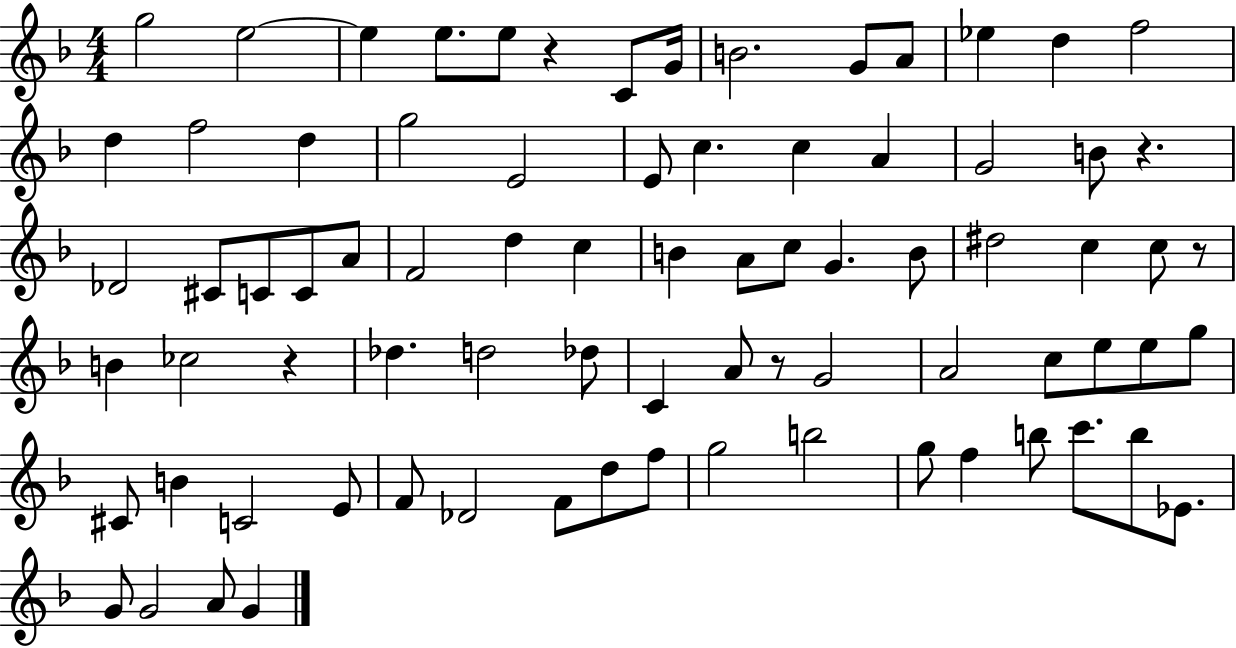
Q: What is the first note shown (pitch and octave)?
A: G5